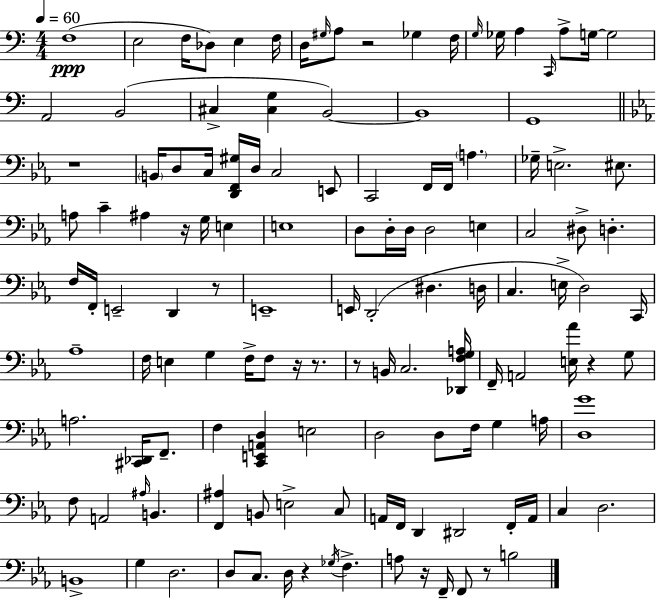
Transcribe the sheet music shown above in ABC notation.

X:1
T:
M:4/4
L:1/8
Q:1/4=60
K:Am clef=bass
(!ppp!F,8 | E,4 F,/2 _D,) E,2 F,/2 | D,/2 {^G,/2} A, z4 _G,2 F,/2 | {G,/2} _G,/2 A,2 {C,,/2} !accent!A, =G,/2- =G,4 |
A,,4 (B,,4 | !accent!^C,2 [^C,G,]2 B,,4-) | B,,8 | G,,8 ||
K:Eb clef=bass
z8 | =B,,/2 D, C,/2 [D,,F,,^G,]/2 D,/2 C,4 =E,, | C,,4 F,,/2 F,,/2 =A,3 | !tenuto!_G,/2 !accent!=E,6 ^E,3/2 |
=A, !tenuto!C2 ^A,2 z/2 G,/2 =E,2 | =E,8 | D, .D,/2 D,/2 D,4 =E,2 | C,4 !accent!^D, .=D,3 |
F,/2 .F,,/2 !tenuto!=E,,4 D,,2 z | !tenuto!=E,,8 | =E,,/2 (.D,,4 ^D,3 =D,/2 | C,3 !accent!=E,/2 D,4) C,,/2 |
!tenuto!A,8 | F,/2 =E,2 G,2 !accent!F,/2 F, z/2 z3/2 | z =B,,/2 C,6 [_D,,F,G,=A,]/2 | !tenuto!F,,/2 =A,,4 [=E,_A]/2 z2 G, |
=A,6 [^C,,_D,,]/2 !tenuto!F,,3/2 | F,2 [C,,=E,,=A,,D,]2 =E,4 | D,4 D, F,/2 G,2 =A,/2 | [D,G]8 |
F, =A,,4 {^A,/2} =B,,3 | [F,,^A,]2 =B,, !accent!=E,4 C, | =A,,/2 F,,/2 D,,2 ^D,,4 .F,,/2 =A,,/2 | C,2 D,6 |
!accent!=B,,8 | G,2 D,6 | D, C,3/2 D,/2 z2 {/_G,/2} !accent!F,3 | =A, z/2 !tenuto!F,,/2 F,, z =B,4 |]